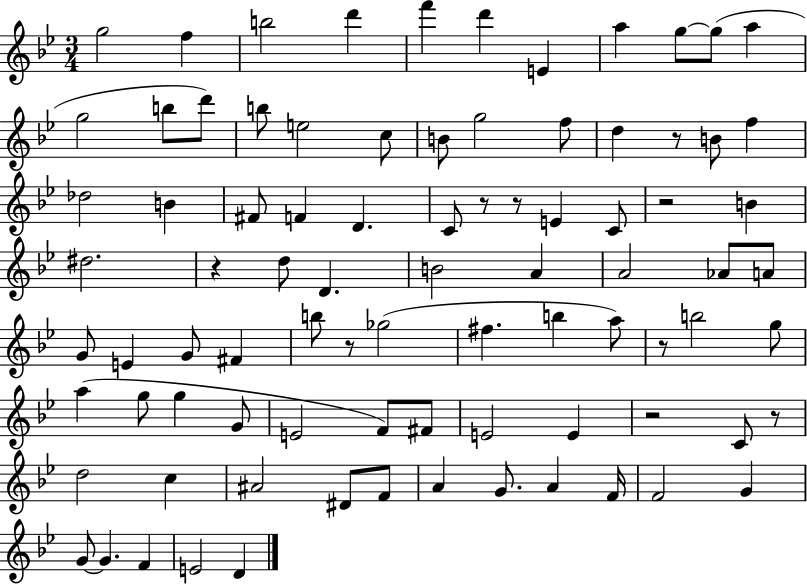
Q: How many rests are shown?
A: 9